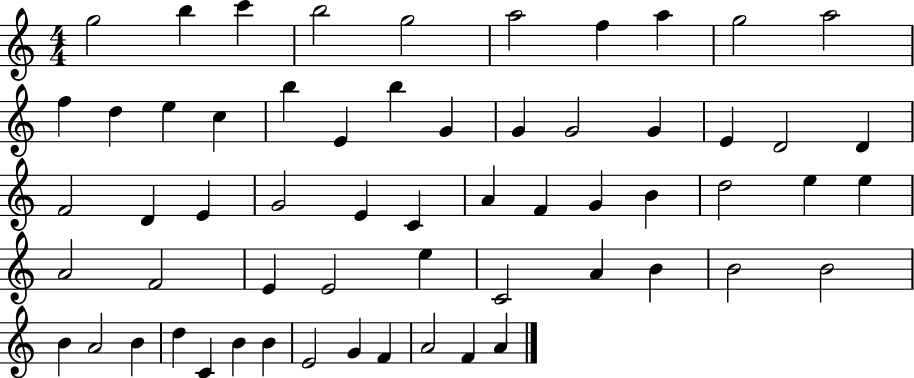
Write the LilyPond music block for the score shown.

{
  \clef treble
  \numericTimeSignature
  \time 4/4
  \key c \major
  g''2 b''4 c'''4 | b''2 g''2 | a''2 f''4 a''4 | g''2 a''2 | \break f''4 d''4 e''4 c''4 | b''4 e'4 b''4 g'4 | g'4 g'2 g'4 | e'4 d'2 d'4 | \break f'2 d'4 e'4 | g'2 e'4 c'4 | a'4 f'4 g'4 b'4 | d''2 e''4 e''4 | \break a'2 f'2 | e'4 e'2 e''4 | c'2 a'4 b'4 | b'2 b'2 | \break b'4 a'2 b'4 | d''4 c'4 b'4 b'4 | e'2 g'4 f'4 | a'2 f'4 a'4 | \break \bar "|."
}